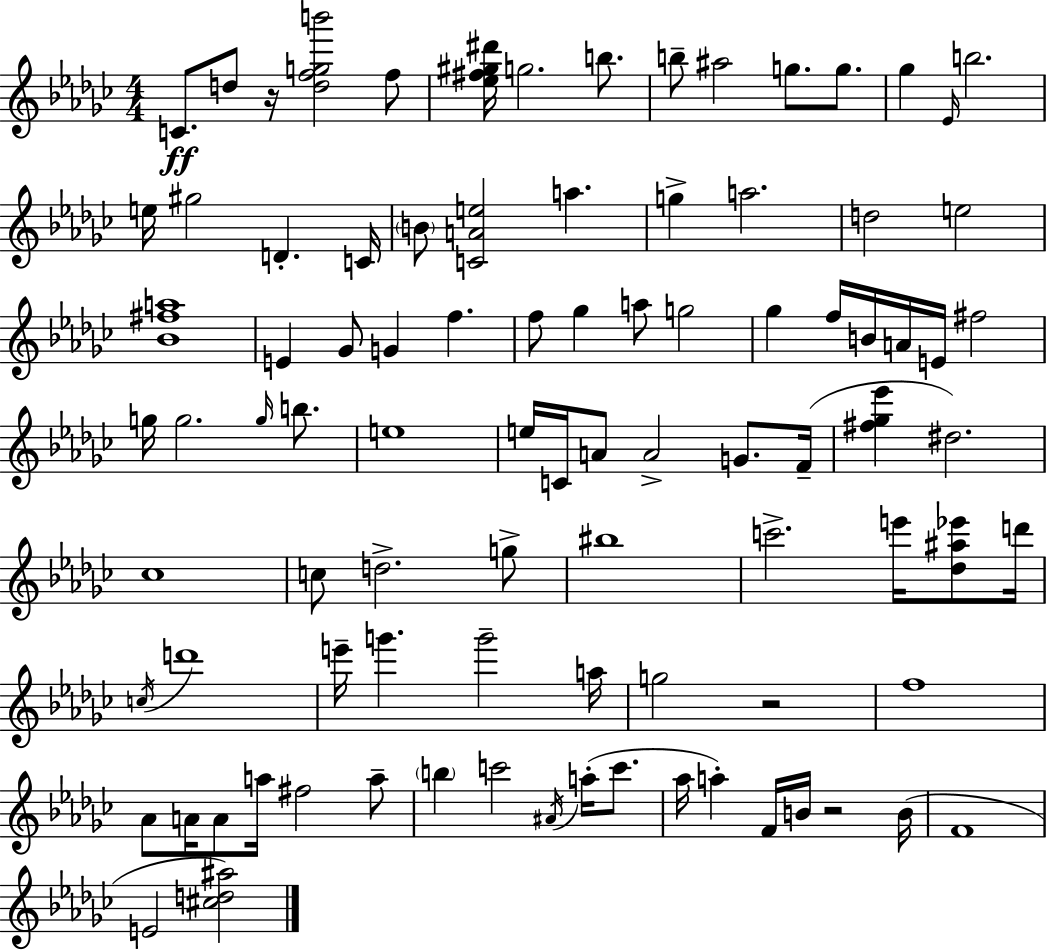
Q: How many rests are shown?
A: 3